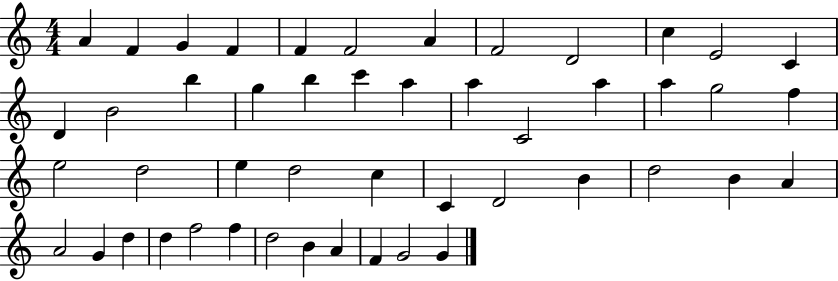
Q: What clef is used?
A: treble